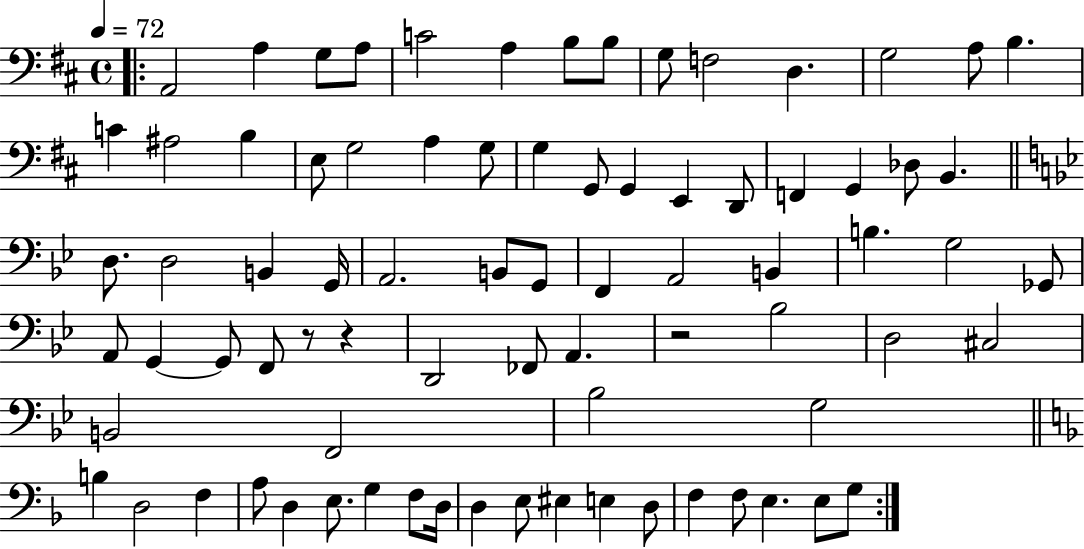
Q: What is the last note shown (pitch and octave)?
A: G3